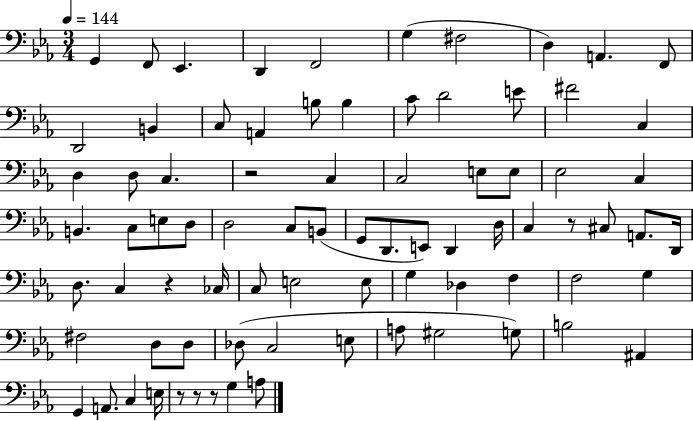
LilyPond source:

{
  \clef bass
  \numericTimeSignature
  \time 3/4
  \key ees \major
  \tempo 4 = 144
  g,4 f,8 ees,4. | d,4 f,2 | g4( fis2 | d4) a,4. f,8 | \break d,2 b,4 | c8 a,4 b8 b4 | c'8 d'2 e'8 | fis'2 c4 | \break d4 d8 c4. | r2 c4 | c2 e8 e8 | ees2 c4 | \break b,4. c8 e8 d8 | d2 c8 b,8( | g,8 d,8. e,8) d,4 d16 | c4 r8 cis8 a,8. d,16 | \break d8. c4 r4 ces16 | c8 e2 e8 | g4 des4 f4 | f2 g4 | \break fis2 d8 d8 | des8( c2 e8 | a8 gis2 g8) | b2 ais,4 | \break g,4 a,8. c4 e16 | r8 r8 r8 g4 a8 | \bar "|."
}